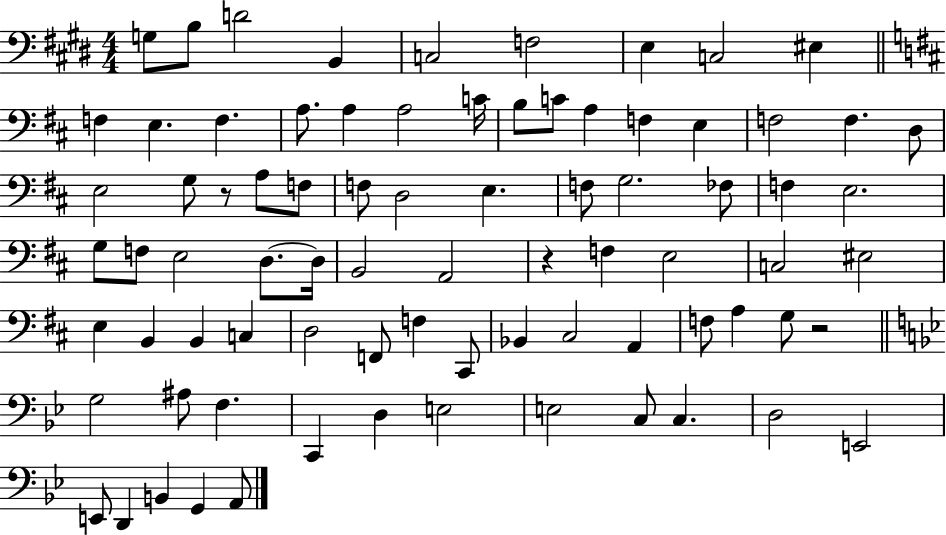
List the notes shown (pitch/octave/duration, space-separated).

G3/e B3/e D4/h B2/q C3/h F3/h E3/q C3/h E#3/q F3/q E3/q. F3/q. A3/e. A3/q A3/h C4/s B3/e C4/e A3/q F3/q E3/q F3/h F3/q. D3/e E3/h G3/e R/e A3/e F3/e F3/e D3/h E3/q. F3/e G3/h. Fb3/e F3/q E3/h. G3/e F3/e E3/h D3/e. D3/s B2/h A2/h R/q F3/q E3/h C3/h E#3/h E3/q B2/q B2/q C3/q D3/h F2/e F3/q C#2/e Bb2/q C#3/h A2/q F3/e A3/q G3/e R/h G3/h A#3/e F3/q. C2/q D3/q E3/h E3/h C3/e C3/q. D3/h E2/h E2/e D2/q B2/q G2/q A2/e